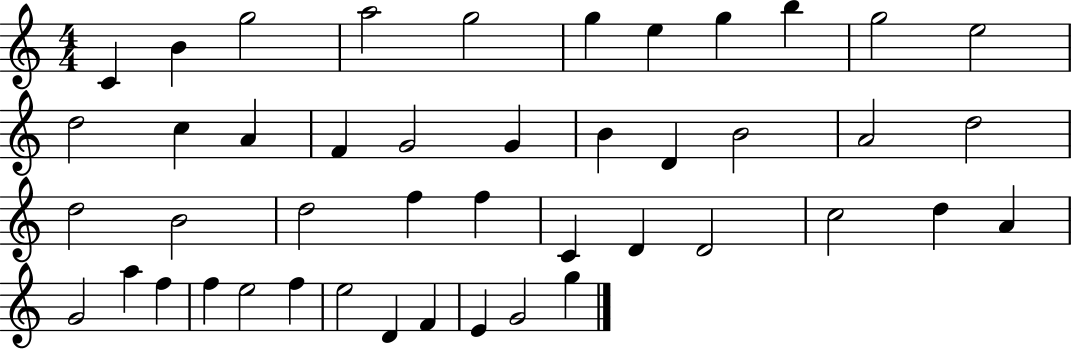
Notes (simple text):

C4/q B4/q G5/h A5/h G5/h G5/q E5/q G5/q B5/q G5/h E5/h D5/h C5/q A4/q F4/q G4/h G4/q B4/q D4/q B4/h A4/h D5/h D5/h B4/h D5/h F5/q F5/q C4/q D4/q D4/h C5/h D5/q A4/q G4/h A5/q F5/q F5/q E5/h F5/q E5/h D4/q F4/q E4/q G4/h G5/q